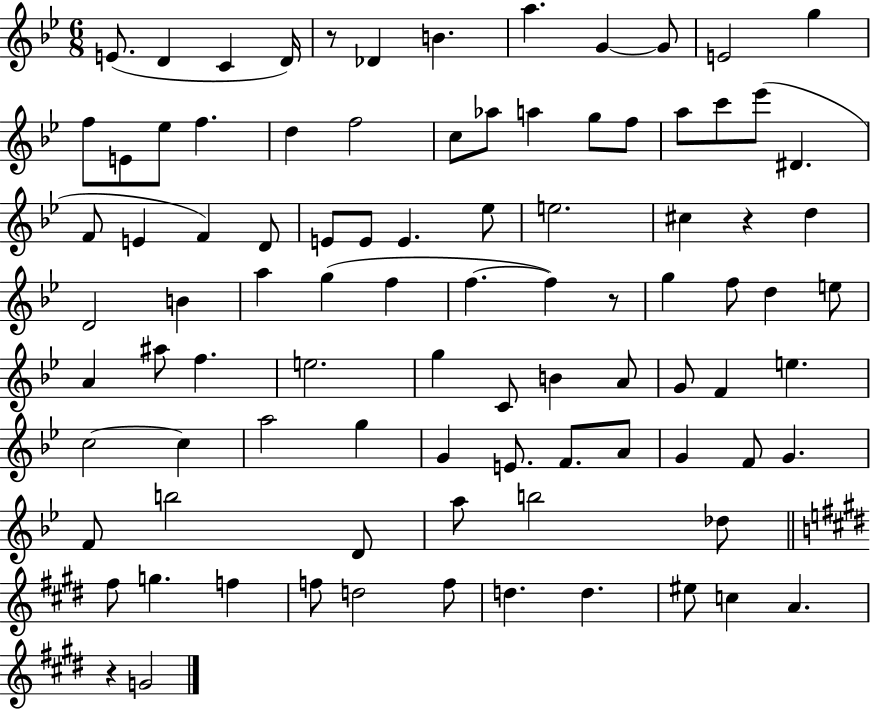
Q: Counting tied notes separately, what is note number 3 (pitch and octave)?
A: C4